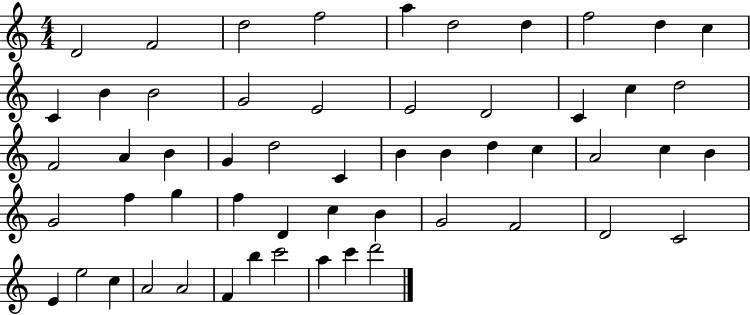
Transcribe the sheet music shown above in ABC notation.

X:1
T:
M:4/4
L:1/8
K:C
D4 F4 | d4 f4 | a2 d4 d2 | f4 d2 c2 |
C2 B2 B4 | G4 E4 | E4 D4 | C2 c2 d4 |
F4 A2 B2 | G2 d4 C2 | B2 B2 d2 c2 | A4 c2 B2 |
G4 f2 g2 | f2 D2 c2 B2 | G4 F4 | D4 C4 |
E2 e4 c2 | A4 A4 | F2 b2 c'4 | a2 c'2 d'4 |]